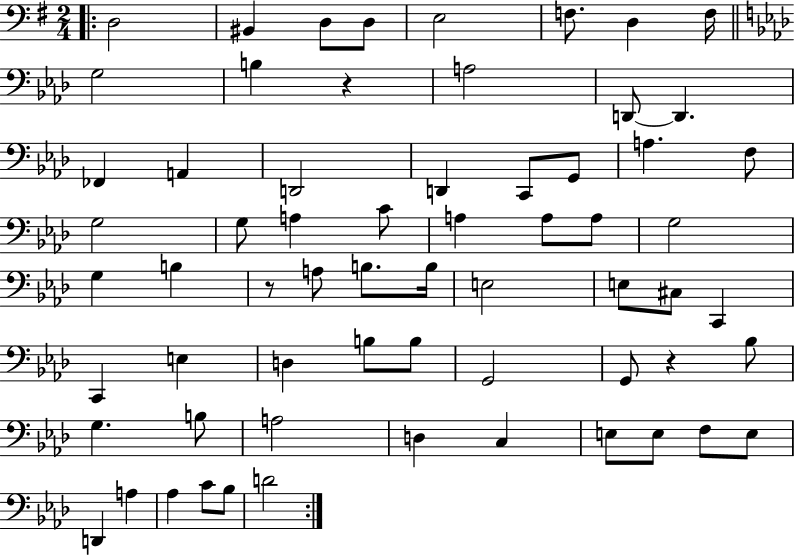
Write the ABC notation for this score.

X:1
T:
M:2/4
L:1/8
K:G clef=bass
|: D,4 | ^B,,2 D, D, | E,4 | =F,3/2 D,2 =F,/2 ||
K:Ab clef=bass
G,4 | =B,2 z2 | =A,4 | =D,,- =D,,3 |
_F,,2 =A,,2 | =D,,4 | =D,,2 C,, G,, | =A,3 F, |
G,4 | G, =A,2 C | =A,2 =A, =A, | G,4 |
G,2 =B,2 | z =A, =B,3/2 =B,/2 | =E,4 | =E, ^C, =C,,2 |
C,,2 =E,2 | =D,2 =B, =B, | G,,4 | G,, z2 B, |
G,3 =B, | =A,4 | =D,2 C,2 | =E, =E, F, =E, |
=D,,2 =A,2 | A,2 C B, | =D4 :|